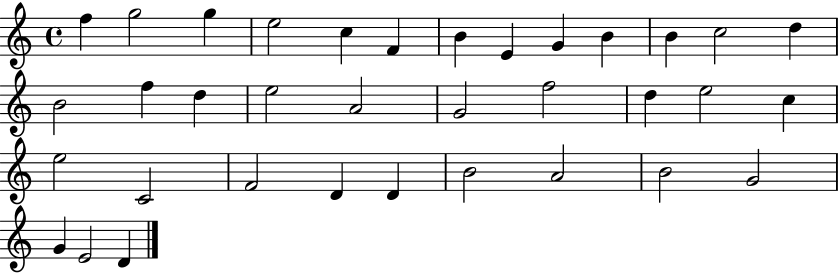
F5/q G5/h G5/q E5/h C5/q F4/q B4/q E4/q G4/q B4/q B4/q C5/h D5/q B4/h F5/q D5/q E5/h A4/h G4/h F5/h D5/q E5/h C5/q E5/h C4/h F4/h D4/q D4/q B4/h A4/h B4/h G4/h G4/q E4/h D4/q